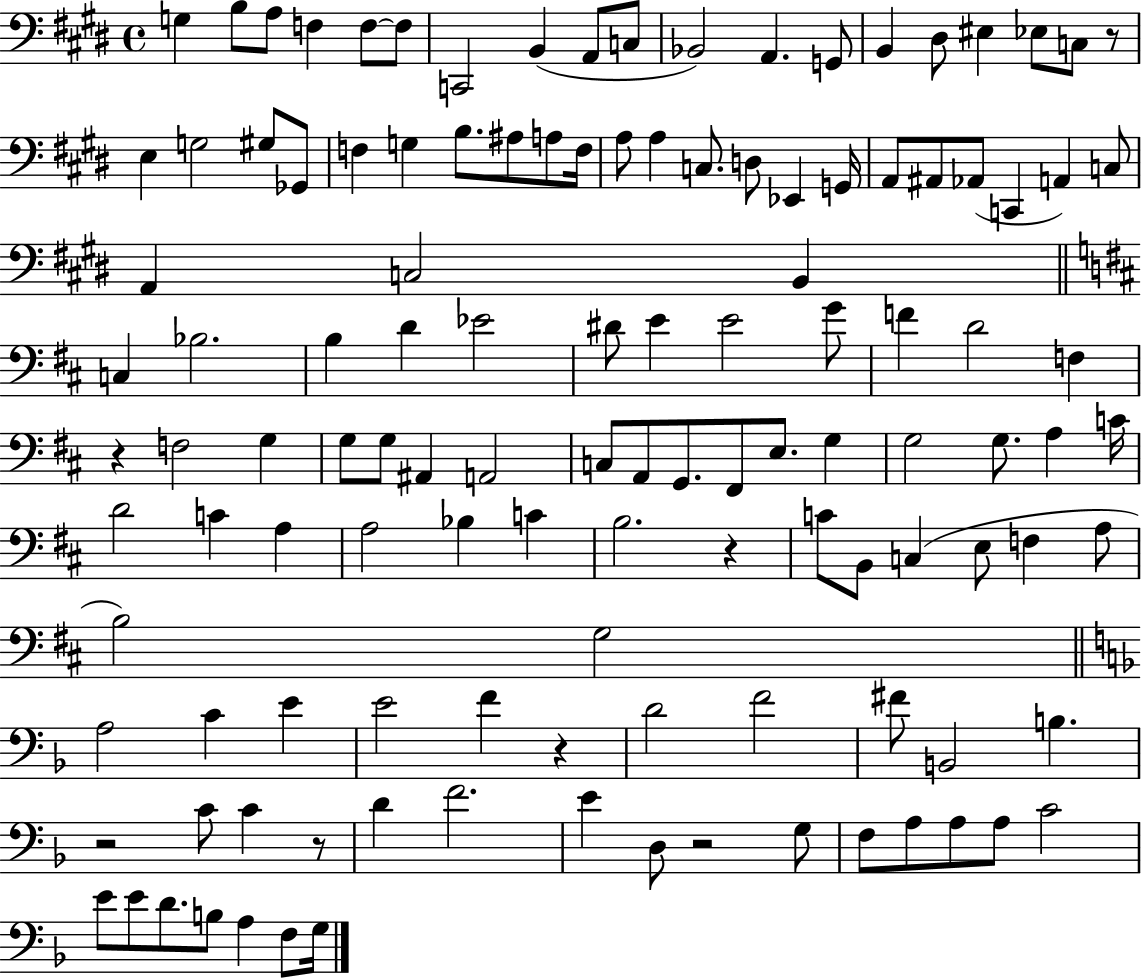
X:1
T:
M:C
L:1/8
K:E clef=bass
=G,2 B, A, =F,2 =F,- =F, | =C,,4 (B,,2 A,, =C, | _B,,4) A,,3 =G,, | B,,2 D, ^E,2 _E, =C, z |
E,2 =G,4 ^G, _G,, | =F,2 =G,2 B,3/2 ^A, =A, =F,/2 | A, A,2 =C,3/2 =D, _E,,2 =G,,/2 | A,, ^A,, (_A,, =C,,2 =A,,2) =C, |
A,,2 =C,4 B,,2 ||
K:D clef=bass
=C,2 _B,6 | B,2 D2 _E4 | ^D E2 E4 G | =F2 D4 =F,2 |
z2 =F,4 G,2 | G, G, ^A,,2 =A,,4 | =C, A,, G,,3/2 F,, E,3/2 G,2 | G,4 G,3/2 A,2 =C/2 |
D4 =C2 A,2 | A,4 _B,2 =C2 | B,6 z2 | =C B,, (=C,2 E, =F,2 A, |
B,4) G,4 ||
K:F clef=bass
A,4 C2 E2 | E4 F2 z2 | D4 F4 | ^F =B,,4 =B,3 |
z4 C C2 z | D2 F6 | E2 D, z4 G, | F, A, A, A, C4 |
E E D3/2 =B, A,2 F, G,/2 |]